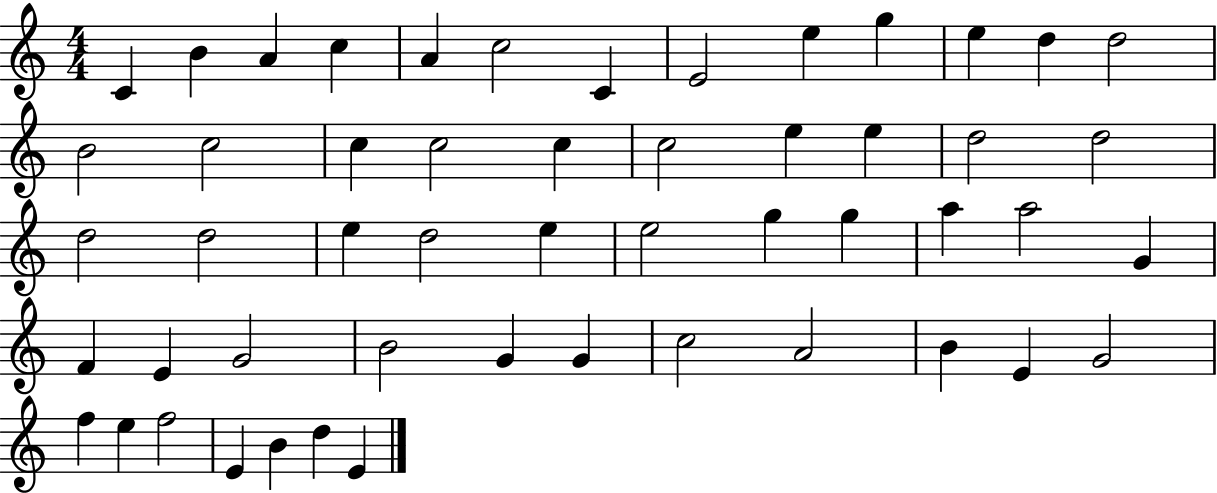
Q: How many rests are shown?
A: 0